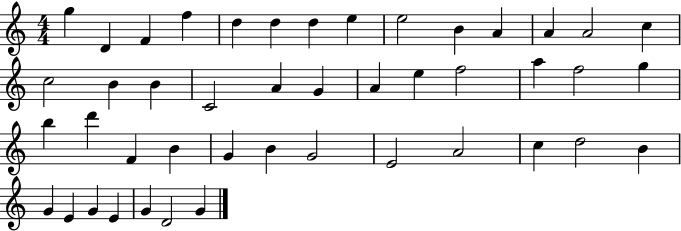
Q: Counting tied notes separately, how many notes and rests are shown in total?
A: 45